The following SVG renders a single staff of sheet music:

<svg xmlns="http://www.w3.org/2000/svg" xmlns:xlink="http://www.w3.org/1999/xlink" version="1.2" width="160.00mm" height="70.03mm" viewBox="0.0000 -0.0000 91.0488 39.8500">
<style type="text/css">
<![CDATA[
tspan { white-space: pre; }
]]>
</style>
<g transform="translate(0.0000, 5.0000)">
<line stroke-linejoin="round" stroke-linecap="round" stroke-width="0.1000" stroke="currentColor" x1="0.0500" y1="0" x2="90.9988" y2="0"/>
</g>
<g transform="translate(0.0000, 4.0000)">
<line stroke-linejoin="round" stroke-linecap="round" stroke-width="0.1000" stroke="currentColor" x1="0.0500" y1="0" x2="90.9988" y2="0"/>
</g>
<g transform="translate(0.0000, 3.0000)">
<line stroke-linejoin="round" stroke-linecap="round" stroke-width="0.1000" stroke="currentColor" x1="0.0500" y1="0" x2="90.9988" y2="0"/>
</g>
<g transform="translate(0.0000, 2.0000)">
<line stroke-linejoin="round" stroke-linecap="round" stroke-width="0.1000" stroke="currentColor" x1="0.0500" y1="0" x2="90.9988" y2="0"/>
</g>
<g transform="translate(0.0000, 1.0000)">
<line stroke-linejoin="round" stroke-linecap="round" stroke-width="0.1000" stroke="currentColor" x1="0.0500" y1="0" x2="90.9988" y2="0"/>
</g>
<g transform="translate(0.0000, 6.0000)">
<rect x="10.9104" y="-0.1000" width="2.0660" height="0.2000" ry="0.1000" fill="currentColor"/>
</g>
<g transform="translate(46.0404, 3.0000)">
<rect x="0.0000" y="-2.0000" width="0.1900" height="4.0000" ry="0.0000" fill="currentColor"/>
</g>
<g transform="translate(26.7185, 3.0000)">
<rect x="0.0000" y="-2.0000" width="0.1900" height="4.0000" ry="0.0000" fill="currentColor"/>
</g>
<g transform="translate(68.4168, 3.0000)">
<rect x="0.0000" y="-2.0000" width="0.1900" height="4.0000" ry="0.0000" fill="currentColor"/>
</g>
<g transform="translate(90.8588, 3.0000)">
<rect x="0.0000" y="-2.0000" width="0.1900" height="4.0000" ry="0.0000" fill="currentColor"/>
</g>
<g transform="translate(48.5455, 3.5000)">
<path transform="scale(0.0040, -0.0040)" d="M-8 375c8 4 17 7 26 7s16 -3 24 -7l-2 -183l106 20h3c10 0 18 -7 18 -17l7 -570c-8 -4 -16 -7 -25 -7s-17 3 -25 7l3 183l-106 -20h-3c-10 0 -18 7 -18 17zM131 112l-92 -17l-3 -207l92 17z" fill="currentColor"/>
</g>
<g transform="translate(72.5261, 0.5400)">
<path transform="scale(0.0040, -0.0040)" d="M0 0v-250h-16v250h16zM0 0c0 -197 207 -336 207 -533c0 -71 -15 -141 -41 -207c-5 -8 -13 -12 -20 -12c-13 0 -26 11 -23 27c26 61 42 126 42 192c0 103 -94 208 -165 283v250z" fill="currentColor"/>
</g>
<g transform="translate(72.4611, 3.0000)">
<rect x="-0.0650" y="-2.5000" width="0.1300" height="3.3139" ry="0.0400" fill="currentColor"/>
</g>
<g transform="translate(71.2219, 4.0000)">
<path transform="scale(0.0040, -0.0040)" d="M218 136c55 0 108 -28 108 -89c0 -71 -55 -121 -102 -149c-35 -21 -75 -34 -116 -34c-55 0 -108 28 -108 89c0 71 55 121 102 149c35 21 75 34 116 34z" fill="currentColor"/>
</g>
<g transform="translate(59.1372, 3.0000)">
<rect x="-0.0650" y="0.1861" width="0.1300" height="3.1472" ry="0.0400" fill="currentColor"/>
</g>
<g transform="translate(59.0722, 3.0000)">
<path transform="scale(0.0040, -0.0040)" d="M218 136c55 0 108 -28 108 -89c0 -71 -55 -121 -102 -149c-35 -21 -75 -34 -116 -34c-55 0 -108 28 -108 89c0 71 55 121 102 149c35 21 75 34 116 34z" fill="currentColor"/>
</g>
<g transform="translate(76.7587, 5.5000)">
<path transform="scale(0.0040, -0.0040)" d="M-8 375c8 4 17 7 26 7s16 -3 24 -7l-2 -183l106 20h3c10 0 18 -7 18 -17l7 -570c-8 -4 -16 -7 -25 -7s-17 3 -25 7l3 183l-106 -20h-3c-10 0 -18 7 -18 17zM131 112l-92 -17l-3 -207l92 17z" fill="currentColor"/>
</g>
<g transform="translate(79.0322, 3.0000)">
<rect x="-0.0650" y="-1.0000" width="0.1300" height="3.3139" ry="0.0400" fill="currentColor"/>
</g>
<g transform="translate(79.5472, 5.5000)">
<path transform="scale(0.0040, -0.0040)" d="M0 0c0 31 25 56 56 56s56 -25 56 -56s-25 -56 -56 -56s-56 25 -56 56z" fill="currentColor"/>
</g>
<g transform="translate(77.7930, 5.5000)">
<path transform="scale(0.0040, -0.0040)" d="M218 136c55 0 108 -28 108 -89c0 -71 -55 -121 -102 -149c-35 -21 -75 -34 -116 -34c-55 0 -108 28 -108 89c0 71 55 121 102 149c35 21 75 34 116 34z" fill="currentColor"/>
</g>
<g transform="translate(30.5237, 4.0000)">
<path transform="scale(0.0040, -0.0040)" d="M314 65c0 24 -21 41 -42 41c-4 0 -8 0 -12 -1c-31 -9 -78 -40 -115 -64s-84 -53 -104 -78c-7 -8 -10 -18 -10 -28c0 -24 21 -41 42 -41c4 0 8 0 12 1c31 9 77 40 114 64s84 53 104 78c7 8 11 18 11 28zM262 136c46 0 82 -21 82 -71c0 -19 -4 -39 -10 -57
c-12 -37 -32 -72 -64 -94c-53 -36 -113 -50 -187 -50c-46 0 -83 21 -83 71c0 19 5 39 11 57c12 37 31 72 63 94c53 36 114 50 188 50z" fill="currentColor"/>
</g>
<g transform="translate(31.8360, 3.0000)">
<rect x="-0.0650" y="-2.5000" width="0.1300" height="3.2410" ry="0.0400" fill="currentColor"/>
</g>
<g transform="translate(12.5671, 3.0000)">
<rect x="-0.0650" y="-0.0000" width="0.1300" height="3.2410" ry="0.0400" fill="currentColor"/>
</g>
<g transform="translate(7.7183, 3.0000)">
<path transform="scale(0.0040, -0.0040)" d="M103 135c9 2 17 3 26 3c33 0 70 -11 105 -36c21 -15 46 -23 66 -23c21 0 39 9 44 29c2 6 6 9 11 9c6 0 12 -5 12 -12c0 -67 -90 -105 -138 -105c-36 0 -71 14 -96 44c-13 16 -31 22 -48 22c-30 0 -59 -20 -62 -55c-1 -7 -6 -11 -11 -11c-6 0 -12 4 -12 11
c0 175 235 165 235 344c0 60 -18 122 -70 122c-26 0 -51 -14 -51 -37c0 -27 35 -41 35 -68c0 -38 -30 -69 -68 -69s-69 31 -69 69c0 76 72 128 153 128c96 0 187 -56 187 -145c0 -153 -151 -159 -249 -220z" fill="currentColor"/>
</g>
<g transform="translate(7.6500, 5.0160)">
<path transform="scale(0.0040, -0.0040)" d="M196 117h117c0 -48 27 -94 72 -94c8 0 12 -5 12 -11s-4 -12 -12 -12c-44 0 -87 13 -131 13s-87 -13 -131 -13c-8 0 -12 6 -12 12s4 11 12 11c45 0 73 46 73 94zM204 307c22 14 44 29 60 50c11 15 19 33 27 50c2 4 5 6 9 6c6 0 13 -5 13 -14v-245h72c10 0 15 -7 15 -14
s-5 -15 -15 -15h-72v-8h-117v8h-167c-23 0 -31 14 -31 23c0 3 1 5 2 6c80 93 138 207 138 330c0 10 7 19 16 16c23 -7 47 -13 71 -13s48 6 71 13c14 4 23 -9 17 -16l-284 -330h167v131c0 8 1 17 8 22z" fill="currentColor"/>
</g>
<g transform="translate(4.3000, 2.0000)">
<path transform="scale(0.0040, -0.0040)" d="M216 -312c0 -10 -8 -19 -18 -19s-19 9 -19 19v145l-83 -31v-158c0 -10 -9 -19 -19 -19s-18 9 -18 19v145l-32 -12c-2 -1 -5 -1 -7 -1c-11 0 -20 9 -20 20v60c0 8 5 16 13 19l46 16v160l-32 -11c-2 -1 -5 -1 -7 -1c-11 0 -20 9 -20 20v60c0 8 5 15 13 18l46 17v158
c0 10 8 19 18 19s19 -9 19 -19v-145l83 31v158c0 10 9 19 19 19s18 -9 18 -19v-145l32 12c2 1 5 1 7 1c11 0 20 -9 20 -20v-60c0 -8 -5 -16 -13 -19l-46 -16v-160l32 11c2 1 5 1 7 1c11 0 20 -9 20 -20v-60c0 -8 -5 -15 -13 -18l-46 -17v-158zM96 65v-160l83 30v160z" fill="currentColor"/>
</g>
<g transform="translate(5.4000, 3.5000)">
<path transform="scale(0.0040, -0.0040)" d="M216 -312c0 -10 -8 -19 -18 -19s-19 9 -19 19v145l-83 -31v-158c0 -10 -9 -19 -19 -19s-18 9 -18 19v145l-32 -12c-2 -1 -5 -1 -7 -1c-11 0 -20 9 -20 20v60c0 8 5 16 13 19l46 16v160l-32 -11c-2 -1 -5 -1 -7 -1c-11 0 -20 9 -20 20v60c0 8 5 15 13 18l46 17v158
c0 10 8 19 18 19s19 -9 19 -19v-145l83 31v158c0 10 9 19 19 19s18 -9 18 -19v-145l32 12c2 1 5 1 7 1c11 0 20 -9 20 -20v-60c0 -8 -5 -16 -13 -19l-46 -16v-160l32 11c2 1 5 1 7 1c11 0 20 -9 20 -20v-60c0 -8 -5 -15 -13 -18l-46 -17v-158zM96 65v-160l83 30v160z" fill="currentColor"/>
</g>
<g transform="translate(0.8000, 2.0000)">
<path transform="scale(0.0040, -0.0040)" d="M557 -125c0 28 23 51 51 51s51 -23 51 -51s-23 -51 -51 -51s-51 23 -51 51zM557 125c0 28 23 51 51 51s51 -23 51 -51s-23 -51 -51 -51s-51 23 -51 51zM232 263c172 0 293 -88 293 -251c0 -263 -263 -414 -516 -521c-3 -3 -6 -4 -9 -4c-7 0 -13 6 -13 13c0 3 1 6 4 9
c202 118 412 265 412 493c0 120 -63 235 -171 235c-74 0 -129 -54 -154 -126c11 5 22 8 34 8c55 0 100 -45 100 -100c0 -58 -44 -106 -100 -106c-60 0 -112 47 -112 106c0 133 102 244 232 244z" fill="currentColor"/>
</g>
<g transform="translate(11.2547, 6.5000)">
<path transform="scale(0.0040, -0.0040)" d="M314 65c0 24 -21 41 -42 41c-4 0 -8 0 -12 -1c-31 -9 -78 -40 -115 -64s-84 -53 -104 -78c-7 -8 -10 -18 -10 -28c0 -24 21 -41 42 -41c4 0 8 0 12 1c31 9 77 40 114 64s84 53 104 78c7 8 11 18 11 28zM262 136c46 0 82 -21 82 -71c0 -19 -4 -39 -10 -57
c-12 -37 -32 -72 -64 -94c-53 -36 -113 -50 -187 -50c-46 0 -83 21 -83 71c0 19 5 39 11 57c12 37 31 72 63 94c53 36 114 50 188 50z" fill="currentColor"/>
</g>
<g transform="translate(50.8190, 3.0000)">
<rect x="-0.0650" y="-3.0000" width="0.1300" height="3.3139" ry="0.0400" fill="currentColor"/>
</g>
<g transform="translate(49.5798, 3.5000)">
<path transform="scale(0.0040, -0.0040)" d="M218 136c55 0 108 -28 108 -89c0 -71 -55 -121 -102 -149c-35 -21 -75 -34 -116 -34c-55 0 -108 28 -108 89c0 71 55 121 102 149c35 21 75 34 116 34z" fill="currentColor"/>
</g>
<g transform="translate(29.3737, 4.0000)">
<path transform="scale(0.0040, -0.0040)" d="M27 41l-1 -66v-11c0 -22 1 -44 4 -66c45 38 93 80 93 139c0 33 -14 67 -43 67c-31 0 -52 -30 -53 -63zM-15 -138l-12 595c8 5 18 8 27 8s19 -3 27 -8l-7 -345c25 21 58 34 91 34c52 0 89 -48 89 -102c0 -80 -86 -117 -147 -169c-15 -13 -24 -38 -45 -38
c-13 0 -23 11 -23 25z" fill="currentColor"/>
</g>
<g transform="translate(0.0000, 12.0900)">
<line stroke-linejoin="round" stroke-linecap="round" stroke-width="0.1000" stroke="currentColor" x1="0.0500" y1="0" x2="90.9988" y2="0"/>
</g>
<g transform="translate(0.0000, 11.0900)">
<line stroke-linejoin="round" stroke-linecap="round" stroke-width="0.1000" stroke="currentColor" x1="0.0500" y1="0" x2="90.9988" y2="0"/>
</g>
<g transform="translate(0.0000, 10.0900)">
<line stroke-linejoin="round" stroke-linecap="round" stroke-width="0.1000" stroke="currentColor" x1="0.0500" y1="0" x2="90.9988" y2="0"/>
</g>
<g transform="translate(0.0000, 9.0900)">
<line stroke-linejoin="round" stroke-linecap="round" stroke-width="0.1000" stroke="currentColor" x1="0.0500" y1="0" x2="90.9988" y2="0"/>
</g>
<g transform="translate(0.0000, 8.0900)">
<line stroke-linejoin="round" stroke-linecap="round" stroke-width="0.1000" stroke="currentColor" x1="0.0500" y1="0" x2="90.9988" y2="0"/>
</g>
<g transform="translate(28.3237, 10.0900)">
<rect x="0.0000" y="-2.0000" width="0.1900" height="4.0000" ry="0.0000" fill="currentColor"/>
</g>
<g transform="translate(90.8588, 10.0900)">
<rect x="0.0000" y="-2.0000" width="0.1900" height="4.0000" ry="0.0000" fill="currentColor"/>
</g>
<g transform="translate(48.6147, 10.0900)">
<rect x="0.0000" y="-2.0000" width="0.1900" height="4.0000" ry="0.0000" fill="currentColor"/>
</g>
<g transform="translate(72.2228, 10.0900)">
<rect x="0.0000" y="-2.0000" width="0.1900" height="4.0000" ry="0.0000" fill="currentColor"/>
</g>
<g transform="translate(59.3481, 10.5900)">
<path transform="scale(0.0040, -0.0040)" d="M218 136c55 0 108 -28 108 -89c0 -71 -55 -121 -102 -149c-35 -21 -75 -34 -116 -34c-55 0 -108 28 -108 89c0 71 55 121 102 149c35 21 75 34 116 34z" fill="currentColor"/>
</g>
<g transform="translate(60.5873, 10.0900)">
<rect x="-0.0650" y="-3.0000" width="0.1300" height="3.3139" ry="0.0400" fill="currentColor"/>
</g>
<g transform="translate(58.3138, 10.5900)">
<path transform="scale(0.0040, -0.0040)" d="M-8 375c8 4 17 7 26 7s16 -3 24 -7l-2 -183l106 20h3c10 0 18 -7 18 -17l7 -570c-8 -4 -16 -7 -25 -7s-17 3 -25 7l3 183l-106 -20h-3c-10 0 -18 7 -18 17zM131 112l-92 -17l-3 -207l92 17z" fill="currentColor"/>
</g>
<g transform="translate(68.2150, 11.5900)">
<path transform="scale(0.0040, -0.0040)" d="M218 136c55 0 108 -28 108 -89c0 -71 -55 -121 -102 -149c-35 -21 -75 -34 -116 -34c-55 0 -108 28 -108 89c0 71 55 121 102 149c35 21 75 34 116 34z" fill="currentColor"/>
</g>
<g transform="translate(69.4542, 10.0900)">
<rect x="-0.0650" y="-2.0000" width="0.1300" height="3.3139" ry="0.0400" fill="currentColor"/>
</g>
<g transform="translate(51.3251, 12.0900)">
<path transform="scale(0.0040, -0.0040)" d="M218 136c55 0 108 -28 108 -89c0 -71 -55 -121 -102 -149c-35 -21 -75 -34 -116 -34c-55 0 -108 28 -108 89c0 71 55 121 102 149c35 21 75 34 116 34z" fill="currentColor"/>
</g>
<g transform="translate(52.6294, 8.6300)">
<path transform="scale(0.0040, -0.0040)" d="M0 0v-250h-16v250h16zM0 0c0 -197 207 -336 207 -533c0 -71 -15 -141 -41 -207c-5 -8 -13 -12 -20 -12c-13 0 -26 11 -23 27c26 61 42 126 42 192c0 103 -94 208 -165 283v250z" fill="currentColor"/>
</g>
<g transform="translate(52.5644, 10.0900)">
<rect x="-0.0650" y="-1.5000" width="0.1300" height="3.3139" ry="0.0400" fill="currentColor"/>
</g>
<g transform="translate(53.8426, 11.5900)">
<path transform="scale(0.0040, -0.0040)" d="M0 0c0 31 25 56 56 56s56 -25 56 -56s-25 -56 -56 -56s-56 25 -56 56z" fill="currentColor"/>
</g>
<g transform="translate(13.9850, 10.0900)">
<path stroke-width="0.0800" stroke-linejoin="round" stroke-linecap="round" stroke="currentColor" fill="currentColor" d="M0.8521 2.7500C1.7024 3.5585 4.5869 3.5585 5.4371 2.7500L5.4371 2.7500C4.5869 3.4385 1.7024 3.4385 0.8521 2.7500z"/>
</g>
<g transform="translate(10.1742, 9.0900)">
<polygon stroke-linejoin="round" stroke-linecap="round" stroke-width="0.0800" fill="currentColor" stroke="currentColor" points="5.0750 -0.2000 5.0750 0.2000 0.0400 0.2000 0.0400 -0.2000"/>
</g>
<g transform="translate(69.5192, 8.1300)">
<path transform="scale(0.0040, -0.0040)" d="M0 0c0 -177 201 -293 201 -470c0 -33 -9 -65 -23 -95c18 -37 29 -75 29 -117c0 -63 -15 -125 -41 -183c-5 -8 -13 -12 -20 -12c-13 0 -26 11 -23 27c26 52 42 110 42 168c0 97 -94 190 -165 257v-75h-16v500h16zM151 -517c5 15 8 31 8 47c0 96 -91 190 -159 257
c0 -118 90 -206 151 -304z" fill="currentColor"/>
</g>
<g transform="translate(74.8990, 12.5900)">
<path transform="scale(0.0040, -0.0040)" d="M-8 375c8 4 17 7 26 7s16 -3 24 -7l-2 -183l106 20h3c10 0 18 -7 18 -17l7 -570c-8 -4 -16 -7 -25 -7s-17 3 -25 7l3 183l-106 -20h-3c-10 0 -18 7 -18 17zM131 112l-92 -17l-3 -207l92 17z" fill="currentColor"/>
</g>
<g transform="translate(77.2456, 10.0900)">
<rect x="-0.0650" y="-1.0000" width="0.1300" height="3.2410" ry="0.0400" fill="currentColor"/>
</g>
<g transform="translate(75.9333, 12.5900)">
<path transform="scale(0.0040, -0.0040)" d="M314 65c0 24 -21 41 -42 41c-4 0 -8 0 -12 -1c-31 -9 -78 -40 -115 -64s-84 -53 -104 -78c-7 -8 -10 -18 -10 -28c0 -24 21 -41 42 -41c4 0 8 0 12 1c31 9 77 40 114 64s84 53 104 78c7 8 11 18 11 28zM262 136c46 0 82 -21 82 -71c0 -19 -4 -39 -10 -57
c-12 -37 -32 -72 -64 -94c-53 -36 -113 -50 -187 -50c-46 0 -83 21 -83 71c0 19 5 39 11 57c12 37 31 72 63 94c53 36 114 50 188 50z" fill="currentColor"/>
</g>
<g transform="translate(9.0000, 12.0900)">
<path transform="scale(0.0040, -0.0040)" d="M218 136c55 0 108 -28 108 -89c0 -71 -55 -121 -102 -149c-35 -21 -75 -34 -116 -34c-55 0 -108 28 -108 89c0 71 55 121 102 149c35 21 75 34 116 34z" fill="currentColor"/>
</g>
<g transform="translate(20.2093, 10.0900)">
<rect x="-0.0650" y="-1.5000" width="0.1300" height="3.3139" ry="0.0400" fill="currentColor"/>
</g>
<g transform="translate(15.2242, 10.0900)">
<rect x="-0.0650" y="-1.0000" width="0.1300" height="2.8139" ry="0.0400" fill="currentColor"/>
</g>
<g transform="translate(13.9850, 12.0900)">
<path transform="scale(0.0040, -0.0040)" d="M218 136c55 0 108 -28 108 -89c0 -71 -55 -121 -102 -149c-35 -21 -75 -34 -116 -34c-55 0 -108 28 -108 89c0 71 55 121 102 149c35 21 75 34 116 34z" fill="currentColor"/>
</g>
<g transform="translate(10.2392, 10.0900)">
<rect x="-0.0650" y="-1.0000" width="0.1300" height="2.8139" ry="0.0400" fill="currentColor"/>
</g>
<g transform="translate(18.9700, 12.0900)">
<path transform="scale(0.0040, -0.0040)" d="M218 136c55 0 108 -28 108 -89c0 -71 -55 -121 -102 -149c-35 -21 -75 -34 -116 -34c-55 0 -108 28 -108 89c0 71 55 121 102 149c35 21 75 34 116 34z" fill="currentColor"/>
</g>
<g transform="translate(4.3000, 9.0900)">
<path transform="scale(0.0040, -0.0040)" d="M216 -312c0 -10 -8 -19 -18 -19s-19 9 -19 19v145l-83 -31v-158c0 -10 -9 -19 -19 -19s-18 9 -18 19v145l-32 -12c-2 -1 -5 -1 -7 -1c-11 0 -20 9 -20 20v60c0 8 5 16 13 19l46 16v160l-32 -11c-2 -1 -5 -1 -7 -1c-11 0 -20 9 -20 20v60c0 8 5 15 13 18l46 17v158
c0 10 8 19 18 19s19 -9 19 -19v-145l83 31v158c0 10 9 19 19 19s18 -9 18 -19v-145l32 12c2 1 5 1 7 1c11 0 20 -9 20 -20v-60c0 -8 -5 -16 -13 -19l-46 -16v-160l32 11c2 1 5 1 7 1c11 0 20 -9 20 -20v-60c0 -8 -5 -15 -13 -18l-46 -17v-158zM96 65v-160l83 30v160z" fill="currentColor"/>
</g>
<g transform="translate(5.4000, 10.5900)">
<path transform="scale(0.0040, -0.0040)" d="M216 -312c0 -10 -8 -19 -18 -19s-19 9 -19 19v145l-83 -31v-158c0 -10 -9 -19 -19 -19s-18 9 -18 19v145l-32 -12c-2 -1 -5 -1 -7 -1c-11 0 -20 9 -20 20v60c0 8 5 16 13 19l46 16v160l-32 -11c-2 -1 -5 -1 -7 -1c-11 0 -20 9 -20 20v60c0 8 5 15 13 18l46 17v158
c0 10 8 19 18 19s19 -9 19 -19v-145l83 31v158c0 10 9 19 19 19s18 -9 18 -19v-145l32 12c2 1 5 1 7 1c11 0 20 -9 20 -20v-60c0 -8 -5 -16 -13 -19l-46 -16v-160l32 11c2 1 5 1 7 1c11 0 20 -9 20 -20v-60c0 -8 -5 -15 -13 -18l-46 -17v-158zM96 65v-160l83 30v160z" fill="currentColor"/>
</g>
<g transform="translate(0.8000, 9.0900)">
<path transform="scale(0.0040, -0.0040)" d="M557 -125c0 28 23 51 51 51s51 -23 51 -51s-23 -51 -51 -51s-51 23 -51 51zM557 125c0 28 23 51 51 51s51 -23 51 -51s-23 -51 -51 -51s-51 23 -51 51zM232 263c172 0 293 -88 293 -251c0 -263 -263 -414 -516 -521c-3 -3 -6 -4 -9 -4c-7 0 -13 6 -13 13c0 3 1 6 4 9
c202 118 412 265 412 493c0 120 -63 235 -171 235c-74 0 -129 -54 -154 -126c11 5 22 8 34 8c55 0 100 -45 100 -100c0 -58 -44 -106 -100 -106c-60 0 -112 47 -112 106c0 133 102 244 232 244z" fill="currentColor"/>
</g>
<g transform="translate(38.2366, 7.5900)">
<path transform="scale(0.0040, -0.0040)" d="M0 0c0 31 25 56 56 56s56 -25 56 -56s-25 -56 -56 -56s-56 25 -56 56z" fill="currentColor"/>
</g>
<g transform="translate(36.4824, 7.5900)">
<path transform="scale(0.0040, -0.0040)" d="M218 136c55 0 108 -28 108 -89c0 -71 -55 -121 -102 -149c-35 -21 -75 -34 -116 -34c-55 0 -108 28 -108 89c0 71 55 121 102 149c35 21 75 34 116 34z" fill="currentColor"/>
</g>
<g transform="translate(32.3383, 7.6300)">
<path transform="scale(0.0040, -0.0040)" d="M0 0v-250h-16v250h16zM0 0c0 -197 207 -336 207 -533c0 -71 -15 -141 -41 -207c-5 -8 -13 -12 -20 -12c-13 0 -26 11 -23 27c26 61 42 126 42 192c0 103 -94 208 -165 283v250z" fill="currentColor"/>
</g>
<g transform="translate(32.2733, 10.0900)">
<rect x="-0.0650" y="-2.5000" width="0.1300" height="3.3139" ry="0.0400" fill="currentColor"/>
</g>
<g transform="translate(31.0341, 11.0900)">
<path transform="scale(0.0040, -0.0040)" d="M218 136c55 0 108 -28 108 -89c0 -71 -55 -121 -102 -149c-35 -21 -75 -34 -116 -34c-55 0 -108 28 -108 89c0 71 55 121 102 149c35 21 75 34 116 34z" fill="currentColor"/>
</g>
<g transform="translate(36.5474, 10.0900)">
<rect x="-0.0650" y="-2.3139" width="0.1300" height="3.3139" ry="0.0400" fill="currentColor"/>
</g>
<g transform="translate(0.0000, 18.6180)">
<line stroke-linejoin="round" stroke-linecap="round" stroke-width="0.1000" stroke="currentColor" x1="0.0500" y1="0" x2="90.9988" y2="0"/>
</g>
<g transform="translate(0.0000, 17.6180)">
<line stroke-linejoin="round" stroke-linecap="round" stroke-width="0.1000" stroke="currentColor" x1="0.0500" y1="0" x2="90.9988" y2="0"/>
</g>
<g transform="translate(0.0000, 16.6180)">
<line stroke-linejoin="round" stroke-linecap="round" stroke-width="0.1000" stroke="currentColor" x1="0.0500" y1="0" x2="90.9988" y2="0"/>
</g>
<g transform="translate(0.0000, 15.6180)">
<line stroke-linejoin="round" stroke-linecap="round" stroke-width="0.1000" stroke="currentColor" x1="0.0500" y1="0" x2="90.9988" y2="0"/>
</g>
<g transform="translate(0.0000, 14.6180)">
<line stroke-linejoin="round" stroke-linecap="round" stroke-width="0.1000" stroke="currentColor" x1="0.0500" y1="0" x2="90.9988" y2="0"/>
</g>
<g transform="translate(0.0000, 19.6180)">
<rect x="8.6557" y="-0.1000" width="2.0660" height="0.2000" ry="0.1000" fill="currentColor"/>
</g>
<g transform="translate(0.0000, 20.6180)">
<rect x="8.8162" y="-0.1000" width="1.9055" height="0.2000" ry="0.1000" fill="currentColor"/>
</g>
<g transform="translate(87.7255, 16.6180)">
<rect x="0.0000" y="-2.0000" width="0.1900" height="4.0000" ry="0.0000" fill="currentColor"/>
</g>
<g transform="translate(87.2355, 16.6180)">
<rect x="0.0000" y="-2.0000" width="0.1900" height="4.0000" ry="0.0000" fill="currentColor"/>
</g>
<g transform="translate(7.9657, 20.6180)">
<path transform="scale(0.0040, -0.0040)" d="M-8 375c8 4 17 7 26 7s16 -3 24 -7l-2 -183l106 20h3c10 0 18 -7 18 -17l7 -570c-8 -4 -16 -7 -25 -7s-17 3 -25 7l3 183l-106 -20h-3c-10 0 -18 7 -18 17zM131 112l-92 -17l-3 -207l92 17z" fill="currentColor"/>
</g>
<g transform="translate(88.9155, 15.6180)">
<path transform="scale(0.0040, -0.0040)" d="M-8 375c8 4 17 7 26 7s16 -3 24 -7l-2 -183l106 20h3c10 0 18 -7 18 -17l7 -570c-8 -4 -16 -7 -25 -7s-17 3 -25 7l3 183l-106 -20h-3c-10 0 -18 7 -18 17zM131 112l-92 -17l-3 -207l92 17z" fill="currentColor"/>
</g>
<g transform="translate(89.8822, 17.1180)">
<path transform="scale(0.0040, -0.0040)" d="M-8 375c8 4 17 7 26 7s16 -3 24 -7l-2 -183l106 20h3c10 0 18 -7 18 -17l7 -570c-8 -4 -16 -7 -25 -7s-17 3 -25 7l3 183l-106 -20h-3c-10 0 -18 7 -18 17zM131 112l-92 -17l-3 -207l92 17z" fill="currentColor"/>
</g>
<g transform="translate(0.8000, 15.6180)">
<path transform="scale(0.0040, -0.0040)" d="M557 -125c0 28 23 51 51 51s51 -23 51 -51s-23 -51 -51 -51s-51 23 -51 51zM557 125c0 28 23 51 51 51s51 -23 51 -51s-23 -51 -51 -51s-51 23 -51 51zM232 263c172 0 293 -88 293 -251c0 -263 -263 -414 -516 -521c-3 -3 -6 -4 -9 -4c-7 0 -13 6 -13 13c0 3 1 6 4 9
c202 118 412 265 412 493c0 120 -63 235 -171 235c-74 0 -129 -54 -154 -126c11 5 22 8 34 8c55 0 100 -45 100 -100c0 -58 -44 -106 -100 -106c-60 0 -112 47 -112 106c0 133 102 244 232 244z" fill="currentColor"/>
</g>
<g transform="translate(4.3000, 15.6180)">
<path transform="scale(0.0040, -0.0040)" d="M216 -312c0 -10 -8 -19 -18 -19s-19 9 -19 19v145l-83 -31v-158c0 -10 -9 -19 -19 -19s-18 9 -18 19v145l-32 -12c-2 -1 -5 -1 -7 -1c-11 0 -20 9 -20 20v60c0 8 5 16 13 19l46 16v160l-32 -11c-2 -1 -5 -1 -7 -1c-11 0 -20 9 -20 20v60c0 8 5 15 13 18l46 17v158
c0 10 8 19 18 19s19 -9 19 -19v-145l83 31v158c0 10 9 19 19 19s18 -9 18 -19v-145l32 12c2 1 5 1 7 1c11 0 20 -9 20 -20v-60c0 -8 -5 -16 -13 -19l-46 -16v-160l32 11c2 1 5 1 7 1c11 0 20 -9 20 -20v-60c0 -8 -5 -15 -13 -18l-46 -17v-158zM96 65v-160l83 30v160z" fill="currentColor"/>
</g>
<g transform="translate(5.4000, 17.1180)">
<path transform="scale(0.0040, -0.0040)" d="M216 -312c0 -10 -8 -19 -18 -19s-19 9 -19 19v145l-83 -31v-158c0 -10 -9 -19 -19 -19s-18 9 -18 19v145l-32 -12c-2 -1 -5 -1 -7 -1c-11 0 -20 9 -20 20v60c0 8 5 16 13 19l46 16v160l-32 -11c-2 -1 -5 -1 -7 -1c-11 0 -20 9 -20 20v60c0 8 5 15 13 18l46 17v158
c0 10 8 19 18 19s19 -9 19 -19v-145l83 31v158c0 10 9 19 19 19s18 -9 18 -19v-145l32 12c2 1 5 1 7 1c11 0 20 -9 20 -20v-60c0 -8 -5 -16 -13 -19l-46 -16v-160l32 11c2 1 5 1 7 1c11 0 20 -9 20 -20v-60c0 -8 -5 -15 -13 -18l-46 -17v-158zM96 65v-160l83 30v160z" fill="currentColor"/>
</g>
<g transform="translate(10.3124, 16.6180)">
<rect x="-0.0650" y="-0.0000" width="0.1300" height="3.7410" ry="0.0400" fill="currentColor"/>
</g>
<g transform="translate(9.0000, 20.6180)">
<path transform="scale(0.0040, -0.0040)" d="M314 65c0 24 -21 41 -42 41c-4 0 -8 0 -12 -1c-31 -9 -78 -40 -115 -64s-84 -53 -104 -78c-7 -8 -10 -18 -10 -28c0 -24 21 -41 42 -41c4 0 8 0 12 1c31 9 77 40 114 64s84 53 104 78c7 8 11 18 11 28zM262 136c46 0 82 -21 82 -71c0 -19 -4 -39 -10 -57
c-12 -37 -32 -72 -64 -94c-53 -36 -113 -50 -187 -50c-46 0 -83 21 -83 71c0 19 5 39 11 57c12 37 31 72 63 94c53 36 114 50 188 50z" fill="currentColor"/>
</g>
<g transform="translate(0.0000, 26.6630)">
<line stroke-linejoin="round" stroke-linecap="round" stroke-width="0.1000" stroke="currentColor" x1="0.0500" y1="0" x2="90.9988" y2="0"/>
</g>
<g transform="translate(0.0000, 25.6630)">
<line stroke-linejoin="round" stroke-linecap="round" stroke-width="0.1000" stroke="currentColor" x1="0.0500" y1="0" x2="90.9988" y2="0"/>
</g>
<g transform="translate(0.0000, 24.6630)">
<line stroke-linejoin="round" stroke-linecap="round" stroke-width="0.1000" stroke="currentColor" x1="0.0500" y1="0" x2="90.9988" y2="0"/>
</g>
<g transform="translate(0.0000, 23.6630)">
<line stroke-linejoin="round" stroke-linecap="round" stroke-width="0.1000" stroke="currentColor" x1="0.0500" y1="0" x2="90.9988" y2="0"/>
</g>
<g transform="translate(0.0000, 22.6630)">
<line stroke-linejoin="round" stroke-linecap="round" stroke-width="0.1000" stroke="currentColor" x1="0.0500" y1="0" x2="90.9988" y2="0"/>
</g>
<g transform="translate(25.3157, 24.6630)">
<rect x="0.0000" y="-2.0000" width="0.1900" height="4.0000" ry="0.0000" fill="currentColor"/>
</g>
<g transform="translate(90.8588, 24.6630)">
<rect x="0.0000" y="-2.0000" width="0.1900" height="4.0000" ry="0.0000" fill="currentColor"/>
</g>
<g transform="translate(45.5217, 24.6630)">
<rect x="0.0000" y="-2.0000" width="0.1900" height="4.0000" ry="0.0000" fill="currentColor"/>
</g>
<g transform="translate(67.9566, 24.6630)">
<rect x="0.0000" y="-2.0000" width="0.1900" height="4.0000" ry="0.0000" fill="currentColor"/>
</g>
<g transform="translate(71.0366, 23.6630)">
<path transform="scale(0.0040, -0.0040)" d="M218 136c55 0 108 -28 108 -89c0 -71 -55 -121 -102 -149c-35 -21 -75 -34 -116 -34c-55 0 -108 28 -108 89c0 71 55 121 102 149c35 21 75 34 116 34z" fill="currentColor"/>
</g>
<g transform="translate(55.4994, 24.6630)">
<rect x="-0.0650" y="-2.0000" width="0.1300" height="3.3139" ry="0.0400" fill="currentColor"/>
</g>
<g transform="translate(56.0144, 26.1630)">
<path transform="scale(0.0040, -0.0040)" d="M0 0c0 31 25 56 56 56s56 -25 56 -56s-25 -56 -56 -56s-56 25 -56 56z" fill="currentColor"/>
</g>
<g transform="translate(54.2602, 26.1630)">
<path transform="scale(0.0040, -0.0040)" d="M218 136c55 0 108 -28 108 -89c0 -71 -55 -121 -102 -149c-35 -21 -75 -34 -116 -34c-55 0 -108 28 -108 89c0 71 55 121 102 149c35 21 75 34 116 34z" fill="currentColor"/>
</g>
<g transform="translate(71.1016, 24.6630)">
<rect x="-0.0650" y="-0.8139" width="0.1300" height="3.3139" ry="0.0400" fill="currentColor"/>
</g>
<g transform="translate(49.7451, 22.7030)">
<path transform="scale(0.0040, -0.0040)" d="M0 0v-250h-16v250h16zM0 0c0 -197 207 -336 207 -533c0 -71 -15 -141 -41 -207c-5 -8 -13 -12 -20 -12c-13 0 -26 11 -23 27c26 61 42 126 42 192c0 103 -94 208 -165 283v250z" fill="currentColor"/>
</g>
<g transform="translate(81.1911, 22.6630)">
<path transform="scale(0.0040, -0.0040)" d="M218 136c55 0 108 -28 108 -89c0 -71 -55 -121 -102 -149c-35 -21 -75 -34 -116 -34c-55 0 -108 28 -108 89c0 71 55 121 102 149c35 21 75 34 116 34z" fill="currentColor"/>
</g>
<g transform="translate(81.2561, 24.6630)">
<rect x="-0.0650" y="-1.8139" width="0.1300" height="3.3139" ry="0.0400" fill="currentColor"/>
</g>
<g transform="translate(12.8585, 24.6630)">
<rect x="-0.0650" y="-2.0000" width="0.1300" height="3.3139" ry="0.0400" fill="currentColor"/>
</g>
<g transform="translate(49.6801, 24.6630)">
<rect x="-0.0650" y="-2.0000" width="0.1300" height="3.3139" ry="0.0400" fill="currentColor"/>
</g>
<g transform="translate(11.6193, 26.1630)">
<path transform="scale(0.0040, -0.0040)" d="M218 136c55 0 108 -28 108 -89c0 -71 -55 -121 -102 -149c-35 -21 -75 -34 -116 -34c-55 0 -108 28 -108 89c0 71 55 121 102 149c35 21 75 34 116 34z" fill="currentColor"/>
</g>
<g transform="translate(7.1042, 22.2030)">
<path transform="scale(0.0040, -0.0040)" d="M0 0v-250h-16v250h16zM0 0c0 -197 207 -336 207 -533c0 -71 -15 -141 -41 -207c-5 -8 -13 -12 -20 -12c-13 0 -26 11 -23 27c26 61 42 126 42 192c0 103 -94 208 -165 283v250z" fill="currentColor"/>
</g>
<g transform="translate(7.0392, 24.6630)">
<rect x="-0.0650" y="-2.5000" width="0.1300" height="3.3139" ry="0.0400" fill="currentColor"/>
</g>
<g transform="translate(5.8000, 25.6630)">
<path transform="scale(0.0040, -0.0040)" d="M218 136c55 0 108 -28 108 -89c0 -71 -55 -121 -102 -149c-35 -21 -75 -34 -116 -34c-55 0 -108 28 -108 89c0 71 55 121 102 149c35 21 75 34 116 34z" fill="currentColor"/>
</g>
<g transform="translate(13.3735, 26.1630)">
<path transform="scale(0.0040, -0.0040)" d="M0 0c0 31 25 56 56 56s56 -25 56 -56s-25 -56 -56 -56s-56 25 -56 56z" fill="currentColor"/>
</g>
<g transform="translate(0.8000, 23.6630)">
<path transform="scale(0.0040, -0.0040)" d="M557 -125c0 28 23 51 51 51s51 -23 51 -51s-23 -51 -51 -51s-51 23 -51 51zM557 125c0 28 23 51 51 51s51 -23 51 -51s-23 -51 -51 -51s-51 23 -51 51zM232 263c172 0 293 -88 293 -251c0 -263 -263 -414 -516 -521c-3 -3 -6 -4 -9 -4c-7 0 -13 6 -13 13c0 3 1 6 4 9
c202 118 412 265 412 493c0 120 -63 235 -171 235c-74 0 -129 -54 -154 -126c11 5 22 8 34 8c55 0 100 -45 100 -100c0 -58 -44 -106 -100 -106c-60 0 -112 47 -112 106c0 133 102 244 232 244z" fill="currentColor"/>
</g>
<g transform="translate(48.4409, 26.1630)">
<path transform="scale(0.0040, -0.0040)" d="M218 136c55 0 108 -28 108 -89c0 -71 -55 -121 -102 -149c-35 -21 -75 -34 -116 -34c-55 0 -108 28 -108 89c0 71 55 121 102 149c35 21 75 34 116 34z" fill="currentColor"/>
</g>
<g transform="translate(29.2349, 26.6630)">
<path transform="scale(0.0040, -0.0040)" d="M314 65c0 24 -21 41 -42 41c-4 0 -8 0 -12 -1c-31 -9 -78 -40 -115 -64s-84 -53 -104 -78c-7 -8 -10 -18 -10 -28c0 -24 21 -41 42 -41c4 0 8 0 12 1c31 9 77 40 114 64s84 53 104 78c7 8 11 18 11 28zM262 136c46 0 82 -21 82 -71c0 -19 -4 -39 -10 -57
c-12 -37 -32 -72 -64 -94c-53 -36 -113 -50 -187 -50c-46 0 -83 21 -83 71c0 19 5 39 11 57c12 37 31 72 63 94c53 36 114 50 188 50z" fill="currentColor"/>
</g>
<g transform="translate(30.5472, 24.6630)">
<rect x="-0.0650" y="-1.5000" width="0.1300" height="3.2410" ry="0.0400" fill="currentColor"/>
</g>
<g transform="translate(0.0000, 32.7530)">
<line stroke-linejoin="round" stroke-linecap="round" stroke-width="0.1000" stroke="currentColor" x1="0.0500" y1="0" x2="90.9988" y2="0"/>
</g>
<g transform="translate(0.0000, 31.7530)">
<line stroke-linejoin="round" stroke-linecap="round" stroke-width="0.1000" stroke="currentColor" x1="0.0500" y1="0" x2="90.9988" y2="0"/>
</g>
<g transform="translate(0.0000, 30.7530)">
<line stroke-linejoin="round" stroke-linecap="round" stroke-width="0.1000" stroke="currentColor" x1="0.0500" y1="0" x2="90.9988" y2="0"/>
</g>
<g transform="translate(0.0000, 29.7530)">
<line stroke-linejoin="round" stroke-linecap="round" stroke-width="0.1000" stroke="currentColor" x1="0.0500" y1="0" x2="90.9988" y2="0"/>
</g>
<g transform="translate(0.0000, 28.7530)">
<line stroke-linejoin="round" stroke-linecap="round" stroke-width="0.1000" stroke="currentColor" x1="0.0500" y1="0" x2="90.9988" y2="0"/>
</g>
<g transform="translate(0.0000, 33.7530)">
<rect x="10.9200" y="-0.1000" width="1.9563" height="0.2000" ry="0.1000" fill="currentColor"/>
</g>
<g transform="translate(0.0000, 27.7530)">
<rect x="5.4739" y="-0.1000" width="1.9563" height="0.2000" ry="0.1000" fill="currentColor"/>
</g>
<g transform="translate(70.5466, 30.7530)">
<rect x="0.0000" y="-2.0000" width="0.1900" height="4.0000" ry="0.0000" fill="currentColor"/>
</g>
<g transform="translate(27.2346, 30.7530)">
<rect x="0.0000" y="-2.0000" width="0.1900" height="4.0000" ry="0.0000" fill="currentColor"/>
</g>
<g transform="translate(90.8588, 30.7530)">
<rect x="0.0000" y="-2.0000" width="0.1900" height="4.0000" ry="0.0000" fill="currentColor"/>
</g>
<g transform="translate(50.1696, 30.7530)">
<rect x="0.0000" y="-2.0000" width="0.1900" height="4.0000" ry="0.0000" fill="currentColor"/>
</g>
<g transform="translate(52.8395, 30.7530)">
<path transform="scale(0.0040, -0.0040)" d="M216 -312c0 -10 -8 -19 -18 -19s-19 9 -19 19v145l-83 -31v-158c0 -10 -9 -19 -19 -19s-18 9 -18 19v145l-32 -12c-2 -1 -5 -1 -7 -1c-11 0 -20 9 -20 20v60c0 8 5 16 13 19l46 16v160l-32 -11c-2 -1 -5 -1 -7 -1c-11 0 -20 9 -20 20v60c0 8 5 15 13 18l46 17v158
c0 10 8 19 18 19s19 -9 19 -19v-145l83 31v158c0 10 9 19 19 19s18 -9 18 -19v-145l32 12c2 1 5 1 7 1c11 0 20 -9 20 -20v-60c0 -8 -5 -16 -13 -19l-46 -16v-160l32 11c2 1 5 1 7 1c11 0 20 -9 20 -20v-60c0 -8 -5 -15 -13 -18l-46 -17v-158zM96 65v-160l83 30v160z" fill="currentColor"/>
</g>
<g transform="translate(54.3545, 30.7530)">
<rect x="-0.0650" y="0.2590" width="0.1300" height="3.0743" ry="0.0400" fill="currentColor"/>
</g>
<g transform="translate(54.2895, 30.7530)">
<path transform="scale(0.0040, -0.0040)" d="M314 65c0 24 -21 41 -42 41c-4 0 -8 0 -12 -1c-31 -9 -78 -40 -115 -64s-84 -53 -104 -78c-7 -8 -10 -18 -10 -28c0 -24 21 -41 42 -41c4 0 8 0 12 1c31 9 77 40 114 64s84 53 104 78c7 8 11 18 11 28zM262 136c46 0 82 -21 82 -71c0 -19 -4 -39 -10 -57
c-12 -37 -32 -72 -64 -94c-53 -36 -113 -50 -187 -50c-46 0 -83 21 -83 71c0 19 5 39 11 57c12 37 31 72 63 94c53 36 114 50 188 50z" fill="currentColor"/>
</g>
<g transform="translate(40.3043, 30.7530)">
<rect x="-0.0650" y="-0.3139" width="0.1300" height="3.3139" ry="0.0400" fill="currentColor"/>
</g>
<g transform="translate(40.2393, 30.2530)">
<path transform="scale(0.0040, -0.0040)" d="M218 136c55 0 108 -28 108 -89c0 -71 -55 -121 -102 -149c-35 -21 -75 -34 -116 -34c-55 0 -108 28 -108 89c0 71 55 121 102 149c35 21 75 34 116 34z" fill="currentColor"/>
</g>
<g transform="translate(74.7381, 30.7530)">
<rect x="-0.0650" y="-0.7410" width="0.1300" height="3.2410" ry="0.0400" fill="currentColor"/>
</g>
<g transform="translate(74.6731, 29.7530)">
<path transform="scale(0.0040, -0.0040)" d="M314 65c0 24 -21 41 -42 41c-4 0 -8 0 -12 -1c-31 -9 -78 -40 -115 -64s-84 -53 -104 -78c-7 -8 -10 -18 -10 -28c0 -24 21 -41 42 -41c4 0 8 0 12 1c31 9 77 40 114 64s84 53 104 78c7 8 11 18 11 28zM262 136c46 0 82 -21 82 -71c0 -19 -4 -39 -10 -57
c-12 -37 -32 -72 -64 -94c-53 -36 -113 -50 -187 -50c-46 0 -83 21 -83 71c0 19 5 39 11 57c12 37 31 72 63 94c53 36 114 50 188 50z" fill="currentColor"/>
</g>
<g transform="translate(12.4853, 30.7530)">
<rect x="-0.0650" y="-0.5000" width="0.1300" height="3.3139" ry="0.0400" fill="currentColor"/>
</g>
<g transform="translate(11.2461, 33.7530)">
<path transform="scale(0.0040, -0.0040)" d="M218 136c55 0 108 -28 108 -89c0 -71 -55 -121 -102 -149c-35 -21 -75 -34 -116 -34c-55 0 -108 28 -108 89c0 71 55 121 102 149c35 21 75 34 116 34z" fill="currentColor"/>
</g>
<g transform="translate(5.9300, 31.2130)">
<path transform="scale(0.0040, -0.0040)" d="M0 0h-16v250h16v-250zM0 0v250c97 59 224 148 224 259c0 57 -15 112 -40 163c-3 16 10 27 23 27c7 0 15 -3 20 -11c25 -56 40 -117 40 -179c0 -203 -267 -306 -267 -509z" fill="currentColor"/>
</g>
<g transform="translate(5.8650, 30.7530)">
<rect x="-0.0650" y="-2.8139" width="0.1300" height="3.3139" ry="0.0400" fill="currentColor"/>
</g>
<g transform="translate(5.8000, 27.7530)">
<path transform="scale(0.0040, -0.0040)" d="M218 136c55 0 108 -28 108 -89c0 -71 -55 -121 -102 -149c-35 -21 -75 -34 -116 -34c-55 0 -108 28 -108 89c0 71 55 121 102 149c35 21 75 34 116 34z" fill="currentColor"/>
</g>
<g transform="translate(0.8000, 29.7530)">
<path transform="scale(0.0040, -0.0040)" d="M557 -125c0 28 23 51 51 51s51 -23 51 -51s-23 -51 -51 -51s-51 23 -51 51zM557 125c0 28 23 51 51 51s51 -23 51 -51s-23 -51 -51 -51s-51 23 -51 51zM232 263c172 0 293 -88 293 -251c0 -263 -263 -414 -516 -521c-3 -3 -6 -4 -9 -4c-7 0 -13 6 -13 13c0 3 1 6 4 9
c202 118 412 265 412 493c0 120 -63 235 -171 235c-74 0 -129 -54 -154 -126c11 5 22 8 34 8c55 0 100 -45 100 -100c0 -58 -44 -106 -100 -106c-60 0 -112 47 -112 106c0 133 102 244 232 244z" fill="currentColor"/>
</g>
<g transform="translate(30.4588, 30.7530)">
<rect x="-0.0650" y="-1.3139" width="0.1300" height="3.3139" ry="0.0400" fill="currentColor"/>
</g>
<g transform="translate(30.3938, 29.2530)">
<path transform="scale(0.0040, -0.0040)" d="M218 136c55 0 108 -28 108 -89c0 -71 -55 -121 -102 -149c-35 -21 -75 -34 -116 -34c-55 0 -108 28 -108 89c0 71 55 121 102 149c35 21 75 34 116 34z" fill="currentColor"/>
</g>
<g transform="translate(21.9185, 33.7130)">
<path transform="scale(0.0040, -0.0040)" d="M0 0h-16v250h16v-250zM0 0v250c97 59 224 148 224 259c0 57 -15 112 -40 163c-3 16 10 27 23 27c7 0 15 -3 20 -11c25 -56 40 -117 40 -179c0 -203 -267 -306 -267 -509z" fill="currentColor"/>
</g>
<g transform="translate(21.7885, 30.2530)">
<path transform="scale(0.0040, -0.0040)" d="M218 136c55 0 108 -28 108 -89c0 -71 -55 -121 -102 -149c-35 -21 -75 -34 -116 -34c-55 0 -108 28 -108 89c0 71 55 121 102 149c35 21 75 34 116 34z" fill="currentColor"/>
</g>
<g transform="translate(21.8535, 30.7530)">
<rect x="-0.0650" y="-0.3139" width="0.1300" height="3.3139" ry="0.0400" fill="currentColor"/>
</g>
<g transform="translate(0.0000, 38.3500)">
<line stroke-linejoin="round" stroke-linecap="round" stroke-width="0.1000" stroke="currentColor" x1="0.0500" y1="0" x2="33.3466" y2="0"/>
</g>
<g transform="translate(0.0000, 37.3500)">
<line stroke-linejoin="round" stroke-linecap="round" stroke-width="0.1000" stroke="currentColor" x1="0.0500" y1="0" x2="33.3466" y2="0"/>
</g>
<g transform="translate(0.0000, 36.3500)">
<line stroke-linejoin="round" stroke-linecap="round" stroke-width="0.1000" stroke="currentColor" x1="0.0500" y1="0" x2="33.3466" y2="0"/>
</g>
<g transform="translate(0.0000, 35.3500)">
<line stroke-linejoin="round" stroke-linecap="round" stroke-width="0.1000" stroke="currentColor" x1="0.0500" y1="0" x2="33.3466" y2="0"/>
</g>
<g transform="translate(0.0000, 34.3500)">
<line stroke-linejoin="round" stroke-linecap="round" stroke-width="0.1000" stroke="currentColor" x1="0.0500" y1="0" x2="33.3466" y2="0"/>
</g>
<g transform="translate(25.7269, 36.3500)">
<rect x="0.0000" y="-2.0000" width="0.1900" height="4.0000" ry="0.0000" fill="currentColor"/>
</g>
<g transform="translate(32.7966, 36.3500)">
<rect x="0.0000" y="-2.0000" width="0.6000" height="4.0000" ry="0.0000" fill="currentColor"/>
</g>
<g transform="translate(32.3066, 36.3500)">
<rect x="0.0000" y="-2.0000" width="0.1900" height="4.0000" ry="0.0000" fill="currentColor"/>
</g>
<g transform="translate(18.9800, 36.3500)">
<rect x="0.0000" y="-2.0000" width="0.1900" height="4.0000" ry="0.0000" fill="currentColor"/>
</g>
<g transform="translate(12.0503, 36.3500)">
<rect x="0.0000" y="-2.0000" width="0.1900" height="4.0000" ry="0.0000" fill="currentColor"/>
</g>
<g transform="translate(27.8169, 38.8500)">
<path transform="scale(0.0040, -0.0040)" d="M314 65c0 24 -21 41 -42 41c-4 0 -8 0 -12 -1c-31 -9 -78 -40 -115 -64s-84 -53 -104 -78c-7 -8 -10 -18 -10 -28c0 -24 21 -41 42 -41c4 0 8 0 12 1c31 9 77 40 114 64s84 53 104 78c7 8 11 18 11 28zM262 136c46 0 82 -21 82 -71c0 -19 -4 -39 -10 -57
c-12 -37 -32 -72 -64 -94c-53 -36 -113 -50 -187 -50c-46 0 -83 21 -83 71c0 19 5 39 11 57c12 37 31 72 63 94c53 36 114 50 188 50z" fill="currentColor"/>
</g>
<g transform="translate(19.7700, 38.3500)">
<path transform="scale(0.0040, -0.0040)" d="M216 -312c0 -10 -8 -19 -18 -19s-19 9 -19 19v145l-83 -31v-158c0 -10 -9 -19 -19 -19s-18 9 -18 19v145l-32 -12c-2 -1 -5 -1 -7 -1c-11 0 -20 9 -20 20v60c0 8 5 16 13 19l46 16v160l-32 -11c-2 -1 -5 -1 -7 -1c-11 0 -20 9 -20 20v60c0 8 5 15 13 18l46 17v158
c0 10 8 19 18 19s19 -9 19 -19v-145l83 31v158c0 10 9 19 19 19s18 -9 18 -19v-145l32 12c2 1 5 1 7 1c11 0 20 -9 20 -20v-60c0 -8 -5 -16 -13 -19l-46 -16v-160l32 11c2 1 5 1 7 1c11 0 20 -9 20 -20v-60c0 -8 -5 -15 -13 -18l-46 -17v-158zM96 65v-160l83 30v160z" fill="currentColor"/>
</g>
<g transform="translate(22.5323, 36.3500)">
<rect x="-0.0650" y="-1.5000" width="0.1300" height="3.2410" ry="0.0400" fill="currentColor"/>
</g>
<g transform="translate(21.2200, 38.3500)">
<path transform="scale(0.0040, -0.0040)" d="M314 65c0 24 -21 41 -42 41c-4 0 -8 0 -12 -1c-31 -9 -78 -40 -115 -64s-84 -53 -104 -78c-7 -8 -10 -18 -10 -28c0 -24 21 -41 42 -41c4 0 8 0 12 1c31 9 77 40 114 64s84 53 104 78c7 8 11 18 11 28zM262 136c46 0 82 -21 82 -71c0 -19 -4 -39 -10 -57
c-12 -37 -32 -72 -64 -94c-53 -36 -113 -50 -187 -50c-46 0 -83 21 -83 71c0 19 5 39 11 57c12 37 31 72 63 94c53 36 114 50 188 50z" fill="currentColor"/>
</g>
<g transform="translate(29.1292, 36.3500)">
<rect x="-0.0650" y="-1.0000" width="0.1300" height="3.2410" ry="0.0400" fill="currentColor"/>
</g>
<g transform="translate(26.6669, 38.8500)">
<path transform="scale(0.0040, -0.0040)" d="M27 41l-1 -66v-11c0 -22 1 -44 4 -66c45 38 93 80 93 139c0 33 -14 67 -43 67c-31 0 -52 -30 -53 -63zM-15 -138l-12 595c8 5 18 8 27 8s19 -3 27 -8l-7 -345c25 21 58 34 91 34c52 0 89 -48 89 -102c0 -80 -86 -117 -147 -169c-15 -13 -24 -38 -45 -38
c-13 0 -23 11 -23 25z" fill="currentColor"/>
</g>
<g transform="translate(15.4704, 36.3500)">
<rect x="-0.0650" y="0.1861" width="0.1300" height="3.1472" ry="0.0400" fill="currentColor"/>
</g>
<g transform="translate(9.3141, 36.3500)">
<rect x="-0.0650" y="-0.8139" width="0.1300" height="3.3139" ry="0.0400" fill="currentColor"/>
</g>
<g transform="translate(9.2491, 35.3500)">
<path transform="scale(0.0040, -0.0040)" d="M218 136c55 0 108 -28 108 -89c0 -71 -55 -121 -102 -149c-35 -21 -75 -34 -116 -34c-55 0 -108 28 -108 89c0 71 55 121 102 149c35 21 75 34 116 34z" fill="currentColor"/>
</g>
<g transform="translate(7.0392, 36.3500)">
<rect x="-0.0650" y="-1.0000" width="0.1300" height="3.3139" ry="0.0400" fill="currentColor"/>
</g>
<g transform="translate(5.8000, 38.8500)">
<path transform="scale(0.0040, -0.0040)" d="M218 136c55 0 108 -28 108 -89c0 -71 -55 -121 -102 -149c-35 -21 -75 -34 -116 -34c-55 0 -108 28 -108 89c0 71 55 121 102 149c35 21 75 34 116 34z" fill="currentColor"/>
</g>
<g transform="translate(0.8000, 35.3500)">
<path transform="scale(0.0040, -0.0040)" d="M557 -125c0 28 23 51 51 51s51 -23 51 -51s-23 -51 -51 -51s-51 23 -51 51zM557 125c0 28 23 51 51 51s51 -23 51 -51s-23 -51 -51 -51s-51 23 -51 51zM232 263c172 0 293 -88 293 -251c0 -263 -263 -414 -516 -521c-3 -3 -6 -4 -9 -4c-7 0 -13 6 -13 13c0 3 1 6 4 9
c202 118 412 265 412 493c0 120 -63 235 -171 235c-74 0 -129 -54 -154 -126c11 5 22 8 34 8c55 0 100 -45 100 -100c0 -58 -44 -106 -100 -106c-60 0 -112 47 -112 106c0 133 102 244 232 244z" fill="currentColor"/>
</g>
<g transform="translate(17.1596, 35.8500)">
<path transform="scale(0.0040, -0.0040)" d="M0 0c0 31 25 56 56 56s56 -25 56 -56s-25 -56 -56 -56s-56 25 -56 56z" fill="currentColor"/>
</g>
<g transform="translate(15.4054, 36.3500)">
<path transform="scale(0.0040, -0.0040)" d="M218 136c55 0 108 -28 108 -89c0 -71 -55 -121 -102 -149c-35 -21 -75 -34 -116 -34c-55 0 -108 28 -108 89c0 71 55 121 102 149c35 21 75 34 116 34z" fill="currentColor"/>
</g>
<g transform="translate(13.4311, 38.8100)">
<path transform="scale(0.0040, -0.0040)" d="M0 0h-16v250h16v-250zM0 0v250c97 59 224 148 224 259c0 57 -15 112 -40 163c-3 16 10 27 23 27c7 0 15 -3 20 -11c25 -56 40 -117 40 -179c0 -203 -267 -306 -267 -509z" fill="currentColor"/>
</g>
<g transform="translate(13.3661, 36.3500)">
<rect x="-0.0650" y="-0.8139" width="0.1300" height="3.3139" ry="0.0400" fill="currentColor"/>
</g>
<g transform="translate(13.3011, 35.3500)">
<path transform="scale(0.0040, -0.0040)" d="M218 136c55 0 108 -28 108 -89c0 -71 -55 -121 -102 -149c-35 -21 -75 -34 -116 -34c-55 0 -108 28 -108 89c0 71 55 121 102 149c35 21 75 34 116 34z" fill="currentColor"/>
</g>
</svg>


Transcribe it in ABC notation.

X:1
T:
M:2/4
L:1/8
K:D clef=bass
D,,4 | _B,,4 | =C,2 D,2 | B,, =F,,3 |
G,, G,,- G,,2 | B,, B,3 | G,,3/2 =C,2 A,,/2 | =F,,4 |
=C,,4 ||
K:C clef=bass
B,, A,,3 | G,,4 | A,, A,,3 | F,2 A,2 |
C E,,2 E, | G,2 E,2 | ^D,4 | F,4 |
F,,2 F,2 | F, D,3 | ^G,,4 | _F,,4 |]